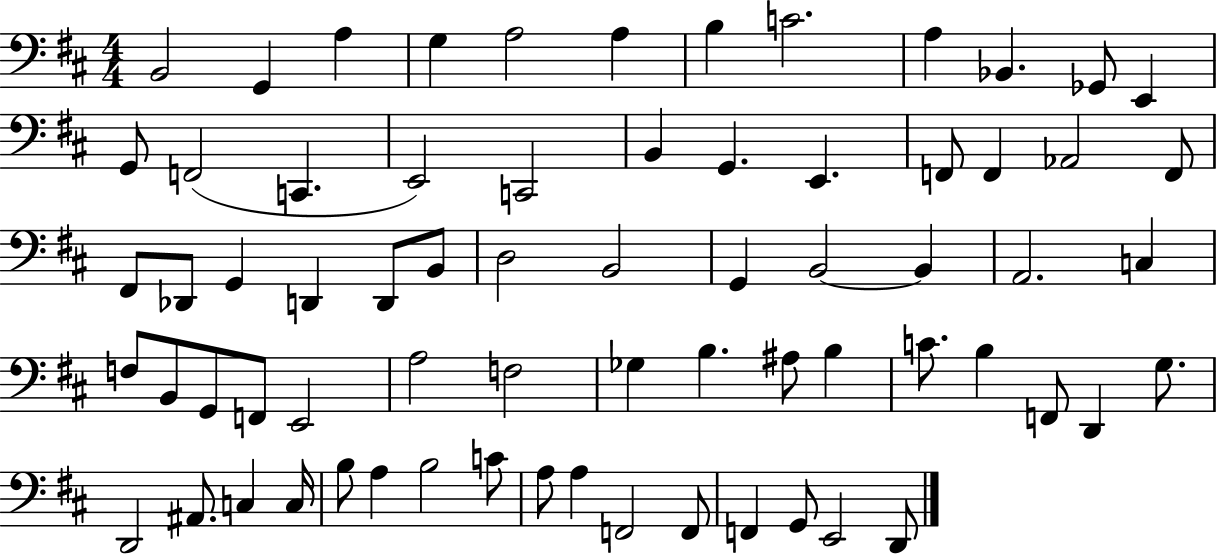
{
  \clef bass
  \numericTimeSignature
  \time 4/4
  \key d \major
  b,2 g,4 a4 | g4 a2 a4 | b4 c'2. | a4 bes,4. ges,8 e,4 | \break g,8 f,2( c,4. | e,2) c,2 | b,4 g,4. e,4. | f,8 f,4 aes,2 f,8 | \break fis,8 des,8 g,4 d,4 d,8 b,8 | d2 b,2 | g,4 b,2~ b,4 | a,2. c4 | \break f8 b,8 g,8 f,8 e,2 | a2 f2 | ges4 b4. ais8 b4 | c'8. b4 f,8 d,4 g8. | \break d,2 ais,8. c4 c16 | b8 a4 b2 c'8 | a8 a4 f,2 f,8 | f,4 g,8 e,2 d,8 | \break \bar "|."
}